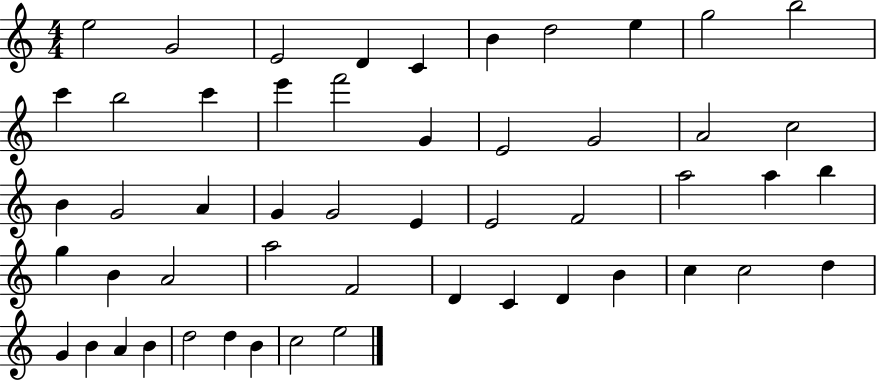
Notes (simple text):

E5/h G4/h E4/h D4/q C4/q B4/q D5/h E5/q G5/h B5/h C6/q B5/h C6/q E6/q F6/h G4/q E4/h G4/h A4/h C5/h B4/q G4/h A4/q G4/q G4/h E4/q E4/h F4/h A5/h A5/q B5/q G5/q B4/q A4/h A5/h F4/h D4/q C4/q D4/q B4/q C5/q C5/h D5/q G4/q B4/q A4/q B4/q D5/h D5/q B4/q C5/h E5/h